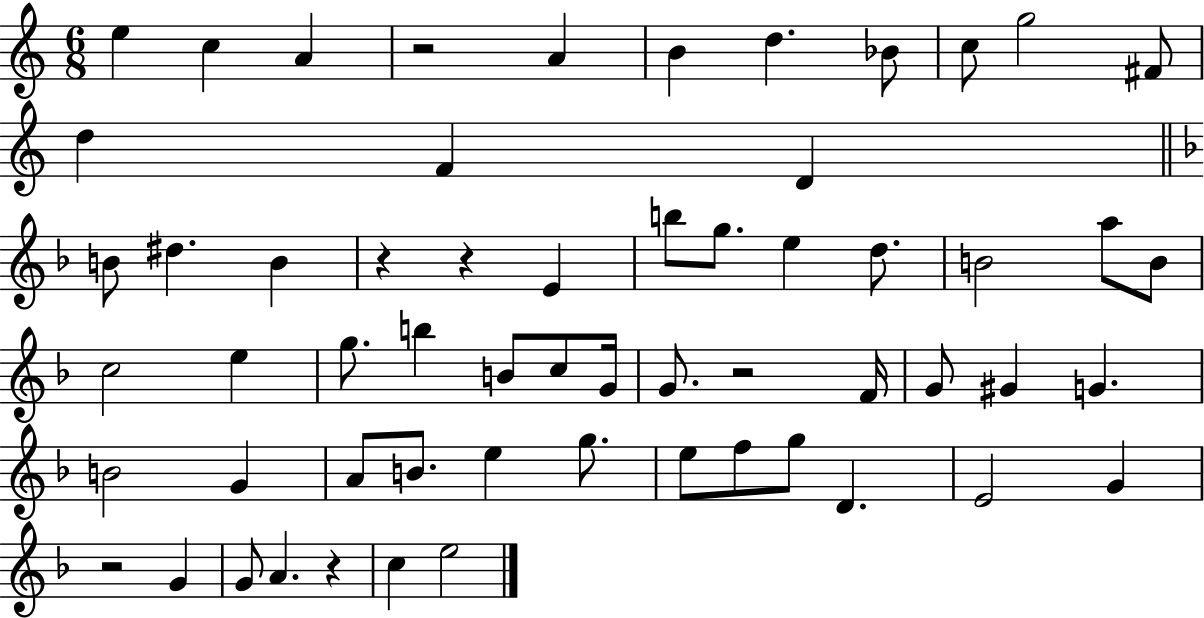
{
  \clef treble
  \numericTimeSignature
  \time 6/8
  \key c \major
  e''4 c''4 a'4 | r2 a'4 | b'4 d''4. bes'8 | c''8 g''2 fis'8 | \break d''4 f'4 d'4 | \bar "||" \break \key d \minor b'8 dis''4. b'4 | r4 r4 e'4 | b''8 g''8. e''4 d''8. | b'2 a''8 b'8 | \break c''2 e''4 | g''8. b''4 b'8 c''8 g'16 | g'8. r2 f'16 | g'8 gis'4 g'4. | \break b'2 g'4 | a'8 b'8. e''4 g''8. | e''8 f''8 g''8 d'4. | e'2 g'4 | \break r2 g'4 | g'8 a'4. r4 | c''4 e''2 | \bar "|."
}